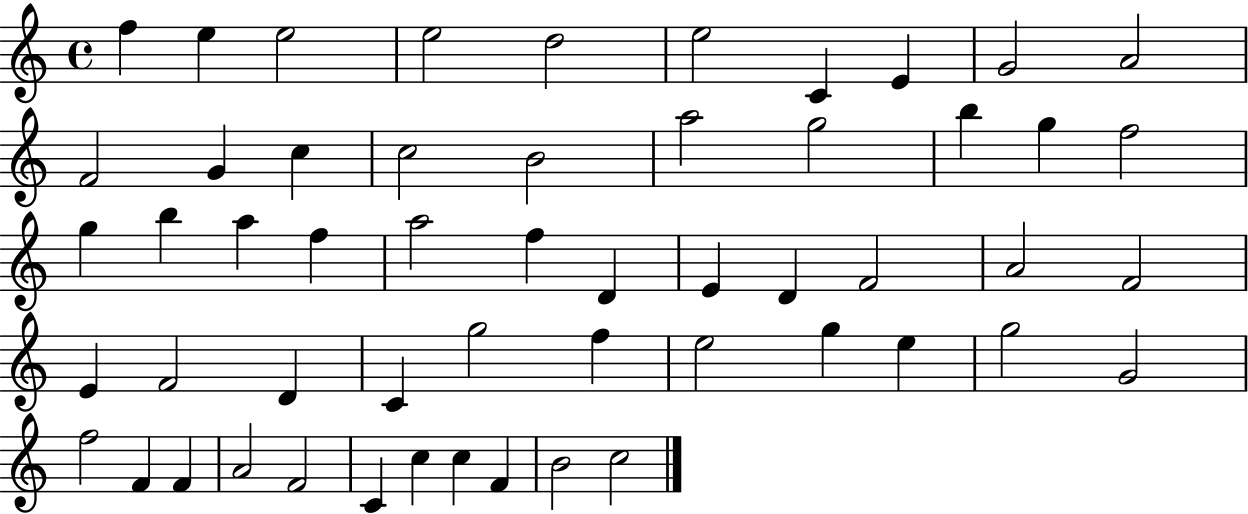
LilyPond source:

{
  \clef treble
  \time 4/4
  \defaultTimeSignature
  \key c \major
  f''4 e''4 e''2 | e''2 d''2 | e''2 c'4 e'4 | g'2 a'2 | \break f'2 g'4 c''4 | c''2 b'2 | a''2 g''2 | b''4 g''4 f''2 | \break g''4 b''4 a''4 f''4 | a''2 f''4 d'4 | e'4 d'4 f'2 | a'2 f'2 | \break e'4 f'2 d'4 | c'4 g''2 f''4 | e''2 g''4 e''4 | g''2 g'2 | \break f''2 f'4 f'4 | a'2 f'2 | c'4 c''4 c''4 f'4 | b'2 c''2 | \break \bar "|."
}